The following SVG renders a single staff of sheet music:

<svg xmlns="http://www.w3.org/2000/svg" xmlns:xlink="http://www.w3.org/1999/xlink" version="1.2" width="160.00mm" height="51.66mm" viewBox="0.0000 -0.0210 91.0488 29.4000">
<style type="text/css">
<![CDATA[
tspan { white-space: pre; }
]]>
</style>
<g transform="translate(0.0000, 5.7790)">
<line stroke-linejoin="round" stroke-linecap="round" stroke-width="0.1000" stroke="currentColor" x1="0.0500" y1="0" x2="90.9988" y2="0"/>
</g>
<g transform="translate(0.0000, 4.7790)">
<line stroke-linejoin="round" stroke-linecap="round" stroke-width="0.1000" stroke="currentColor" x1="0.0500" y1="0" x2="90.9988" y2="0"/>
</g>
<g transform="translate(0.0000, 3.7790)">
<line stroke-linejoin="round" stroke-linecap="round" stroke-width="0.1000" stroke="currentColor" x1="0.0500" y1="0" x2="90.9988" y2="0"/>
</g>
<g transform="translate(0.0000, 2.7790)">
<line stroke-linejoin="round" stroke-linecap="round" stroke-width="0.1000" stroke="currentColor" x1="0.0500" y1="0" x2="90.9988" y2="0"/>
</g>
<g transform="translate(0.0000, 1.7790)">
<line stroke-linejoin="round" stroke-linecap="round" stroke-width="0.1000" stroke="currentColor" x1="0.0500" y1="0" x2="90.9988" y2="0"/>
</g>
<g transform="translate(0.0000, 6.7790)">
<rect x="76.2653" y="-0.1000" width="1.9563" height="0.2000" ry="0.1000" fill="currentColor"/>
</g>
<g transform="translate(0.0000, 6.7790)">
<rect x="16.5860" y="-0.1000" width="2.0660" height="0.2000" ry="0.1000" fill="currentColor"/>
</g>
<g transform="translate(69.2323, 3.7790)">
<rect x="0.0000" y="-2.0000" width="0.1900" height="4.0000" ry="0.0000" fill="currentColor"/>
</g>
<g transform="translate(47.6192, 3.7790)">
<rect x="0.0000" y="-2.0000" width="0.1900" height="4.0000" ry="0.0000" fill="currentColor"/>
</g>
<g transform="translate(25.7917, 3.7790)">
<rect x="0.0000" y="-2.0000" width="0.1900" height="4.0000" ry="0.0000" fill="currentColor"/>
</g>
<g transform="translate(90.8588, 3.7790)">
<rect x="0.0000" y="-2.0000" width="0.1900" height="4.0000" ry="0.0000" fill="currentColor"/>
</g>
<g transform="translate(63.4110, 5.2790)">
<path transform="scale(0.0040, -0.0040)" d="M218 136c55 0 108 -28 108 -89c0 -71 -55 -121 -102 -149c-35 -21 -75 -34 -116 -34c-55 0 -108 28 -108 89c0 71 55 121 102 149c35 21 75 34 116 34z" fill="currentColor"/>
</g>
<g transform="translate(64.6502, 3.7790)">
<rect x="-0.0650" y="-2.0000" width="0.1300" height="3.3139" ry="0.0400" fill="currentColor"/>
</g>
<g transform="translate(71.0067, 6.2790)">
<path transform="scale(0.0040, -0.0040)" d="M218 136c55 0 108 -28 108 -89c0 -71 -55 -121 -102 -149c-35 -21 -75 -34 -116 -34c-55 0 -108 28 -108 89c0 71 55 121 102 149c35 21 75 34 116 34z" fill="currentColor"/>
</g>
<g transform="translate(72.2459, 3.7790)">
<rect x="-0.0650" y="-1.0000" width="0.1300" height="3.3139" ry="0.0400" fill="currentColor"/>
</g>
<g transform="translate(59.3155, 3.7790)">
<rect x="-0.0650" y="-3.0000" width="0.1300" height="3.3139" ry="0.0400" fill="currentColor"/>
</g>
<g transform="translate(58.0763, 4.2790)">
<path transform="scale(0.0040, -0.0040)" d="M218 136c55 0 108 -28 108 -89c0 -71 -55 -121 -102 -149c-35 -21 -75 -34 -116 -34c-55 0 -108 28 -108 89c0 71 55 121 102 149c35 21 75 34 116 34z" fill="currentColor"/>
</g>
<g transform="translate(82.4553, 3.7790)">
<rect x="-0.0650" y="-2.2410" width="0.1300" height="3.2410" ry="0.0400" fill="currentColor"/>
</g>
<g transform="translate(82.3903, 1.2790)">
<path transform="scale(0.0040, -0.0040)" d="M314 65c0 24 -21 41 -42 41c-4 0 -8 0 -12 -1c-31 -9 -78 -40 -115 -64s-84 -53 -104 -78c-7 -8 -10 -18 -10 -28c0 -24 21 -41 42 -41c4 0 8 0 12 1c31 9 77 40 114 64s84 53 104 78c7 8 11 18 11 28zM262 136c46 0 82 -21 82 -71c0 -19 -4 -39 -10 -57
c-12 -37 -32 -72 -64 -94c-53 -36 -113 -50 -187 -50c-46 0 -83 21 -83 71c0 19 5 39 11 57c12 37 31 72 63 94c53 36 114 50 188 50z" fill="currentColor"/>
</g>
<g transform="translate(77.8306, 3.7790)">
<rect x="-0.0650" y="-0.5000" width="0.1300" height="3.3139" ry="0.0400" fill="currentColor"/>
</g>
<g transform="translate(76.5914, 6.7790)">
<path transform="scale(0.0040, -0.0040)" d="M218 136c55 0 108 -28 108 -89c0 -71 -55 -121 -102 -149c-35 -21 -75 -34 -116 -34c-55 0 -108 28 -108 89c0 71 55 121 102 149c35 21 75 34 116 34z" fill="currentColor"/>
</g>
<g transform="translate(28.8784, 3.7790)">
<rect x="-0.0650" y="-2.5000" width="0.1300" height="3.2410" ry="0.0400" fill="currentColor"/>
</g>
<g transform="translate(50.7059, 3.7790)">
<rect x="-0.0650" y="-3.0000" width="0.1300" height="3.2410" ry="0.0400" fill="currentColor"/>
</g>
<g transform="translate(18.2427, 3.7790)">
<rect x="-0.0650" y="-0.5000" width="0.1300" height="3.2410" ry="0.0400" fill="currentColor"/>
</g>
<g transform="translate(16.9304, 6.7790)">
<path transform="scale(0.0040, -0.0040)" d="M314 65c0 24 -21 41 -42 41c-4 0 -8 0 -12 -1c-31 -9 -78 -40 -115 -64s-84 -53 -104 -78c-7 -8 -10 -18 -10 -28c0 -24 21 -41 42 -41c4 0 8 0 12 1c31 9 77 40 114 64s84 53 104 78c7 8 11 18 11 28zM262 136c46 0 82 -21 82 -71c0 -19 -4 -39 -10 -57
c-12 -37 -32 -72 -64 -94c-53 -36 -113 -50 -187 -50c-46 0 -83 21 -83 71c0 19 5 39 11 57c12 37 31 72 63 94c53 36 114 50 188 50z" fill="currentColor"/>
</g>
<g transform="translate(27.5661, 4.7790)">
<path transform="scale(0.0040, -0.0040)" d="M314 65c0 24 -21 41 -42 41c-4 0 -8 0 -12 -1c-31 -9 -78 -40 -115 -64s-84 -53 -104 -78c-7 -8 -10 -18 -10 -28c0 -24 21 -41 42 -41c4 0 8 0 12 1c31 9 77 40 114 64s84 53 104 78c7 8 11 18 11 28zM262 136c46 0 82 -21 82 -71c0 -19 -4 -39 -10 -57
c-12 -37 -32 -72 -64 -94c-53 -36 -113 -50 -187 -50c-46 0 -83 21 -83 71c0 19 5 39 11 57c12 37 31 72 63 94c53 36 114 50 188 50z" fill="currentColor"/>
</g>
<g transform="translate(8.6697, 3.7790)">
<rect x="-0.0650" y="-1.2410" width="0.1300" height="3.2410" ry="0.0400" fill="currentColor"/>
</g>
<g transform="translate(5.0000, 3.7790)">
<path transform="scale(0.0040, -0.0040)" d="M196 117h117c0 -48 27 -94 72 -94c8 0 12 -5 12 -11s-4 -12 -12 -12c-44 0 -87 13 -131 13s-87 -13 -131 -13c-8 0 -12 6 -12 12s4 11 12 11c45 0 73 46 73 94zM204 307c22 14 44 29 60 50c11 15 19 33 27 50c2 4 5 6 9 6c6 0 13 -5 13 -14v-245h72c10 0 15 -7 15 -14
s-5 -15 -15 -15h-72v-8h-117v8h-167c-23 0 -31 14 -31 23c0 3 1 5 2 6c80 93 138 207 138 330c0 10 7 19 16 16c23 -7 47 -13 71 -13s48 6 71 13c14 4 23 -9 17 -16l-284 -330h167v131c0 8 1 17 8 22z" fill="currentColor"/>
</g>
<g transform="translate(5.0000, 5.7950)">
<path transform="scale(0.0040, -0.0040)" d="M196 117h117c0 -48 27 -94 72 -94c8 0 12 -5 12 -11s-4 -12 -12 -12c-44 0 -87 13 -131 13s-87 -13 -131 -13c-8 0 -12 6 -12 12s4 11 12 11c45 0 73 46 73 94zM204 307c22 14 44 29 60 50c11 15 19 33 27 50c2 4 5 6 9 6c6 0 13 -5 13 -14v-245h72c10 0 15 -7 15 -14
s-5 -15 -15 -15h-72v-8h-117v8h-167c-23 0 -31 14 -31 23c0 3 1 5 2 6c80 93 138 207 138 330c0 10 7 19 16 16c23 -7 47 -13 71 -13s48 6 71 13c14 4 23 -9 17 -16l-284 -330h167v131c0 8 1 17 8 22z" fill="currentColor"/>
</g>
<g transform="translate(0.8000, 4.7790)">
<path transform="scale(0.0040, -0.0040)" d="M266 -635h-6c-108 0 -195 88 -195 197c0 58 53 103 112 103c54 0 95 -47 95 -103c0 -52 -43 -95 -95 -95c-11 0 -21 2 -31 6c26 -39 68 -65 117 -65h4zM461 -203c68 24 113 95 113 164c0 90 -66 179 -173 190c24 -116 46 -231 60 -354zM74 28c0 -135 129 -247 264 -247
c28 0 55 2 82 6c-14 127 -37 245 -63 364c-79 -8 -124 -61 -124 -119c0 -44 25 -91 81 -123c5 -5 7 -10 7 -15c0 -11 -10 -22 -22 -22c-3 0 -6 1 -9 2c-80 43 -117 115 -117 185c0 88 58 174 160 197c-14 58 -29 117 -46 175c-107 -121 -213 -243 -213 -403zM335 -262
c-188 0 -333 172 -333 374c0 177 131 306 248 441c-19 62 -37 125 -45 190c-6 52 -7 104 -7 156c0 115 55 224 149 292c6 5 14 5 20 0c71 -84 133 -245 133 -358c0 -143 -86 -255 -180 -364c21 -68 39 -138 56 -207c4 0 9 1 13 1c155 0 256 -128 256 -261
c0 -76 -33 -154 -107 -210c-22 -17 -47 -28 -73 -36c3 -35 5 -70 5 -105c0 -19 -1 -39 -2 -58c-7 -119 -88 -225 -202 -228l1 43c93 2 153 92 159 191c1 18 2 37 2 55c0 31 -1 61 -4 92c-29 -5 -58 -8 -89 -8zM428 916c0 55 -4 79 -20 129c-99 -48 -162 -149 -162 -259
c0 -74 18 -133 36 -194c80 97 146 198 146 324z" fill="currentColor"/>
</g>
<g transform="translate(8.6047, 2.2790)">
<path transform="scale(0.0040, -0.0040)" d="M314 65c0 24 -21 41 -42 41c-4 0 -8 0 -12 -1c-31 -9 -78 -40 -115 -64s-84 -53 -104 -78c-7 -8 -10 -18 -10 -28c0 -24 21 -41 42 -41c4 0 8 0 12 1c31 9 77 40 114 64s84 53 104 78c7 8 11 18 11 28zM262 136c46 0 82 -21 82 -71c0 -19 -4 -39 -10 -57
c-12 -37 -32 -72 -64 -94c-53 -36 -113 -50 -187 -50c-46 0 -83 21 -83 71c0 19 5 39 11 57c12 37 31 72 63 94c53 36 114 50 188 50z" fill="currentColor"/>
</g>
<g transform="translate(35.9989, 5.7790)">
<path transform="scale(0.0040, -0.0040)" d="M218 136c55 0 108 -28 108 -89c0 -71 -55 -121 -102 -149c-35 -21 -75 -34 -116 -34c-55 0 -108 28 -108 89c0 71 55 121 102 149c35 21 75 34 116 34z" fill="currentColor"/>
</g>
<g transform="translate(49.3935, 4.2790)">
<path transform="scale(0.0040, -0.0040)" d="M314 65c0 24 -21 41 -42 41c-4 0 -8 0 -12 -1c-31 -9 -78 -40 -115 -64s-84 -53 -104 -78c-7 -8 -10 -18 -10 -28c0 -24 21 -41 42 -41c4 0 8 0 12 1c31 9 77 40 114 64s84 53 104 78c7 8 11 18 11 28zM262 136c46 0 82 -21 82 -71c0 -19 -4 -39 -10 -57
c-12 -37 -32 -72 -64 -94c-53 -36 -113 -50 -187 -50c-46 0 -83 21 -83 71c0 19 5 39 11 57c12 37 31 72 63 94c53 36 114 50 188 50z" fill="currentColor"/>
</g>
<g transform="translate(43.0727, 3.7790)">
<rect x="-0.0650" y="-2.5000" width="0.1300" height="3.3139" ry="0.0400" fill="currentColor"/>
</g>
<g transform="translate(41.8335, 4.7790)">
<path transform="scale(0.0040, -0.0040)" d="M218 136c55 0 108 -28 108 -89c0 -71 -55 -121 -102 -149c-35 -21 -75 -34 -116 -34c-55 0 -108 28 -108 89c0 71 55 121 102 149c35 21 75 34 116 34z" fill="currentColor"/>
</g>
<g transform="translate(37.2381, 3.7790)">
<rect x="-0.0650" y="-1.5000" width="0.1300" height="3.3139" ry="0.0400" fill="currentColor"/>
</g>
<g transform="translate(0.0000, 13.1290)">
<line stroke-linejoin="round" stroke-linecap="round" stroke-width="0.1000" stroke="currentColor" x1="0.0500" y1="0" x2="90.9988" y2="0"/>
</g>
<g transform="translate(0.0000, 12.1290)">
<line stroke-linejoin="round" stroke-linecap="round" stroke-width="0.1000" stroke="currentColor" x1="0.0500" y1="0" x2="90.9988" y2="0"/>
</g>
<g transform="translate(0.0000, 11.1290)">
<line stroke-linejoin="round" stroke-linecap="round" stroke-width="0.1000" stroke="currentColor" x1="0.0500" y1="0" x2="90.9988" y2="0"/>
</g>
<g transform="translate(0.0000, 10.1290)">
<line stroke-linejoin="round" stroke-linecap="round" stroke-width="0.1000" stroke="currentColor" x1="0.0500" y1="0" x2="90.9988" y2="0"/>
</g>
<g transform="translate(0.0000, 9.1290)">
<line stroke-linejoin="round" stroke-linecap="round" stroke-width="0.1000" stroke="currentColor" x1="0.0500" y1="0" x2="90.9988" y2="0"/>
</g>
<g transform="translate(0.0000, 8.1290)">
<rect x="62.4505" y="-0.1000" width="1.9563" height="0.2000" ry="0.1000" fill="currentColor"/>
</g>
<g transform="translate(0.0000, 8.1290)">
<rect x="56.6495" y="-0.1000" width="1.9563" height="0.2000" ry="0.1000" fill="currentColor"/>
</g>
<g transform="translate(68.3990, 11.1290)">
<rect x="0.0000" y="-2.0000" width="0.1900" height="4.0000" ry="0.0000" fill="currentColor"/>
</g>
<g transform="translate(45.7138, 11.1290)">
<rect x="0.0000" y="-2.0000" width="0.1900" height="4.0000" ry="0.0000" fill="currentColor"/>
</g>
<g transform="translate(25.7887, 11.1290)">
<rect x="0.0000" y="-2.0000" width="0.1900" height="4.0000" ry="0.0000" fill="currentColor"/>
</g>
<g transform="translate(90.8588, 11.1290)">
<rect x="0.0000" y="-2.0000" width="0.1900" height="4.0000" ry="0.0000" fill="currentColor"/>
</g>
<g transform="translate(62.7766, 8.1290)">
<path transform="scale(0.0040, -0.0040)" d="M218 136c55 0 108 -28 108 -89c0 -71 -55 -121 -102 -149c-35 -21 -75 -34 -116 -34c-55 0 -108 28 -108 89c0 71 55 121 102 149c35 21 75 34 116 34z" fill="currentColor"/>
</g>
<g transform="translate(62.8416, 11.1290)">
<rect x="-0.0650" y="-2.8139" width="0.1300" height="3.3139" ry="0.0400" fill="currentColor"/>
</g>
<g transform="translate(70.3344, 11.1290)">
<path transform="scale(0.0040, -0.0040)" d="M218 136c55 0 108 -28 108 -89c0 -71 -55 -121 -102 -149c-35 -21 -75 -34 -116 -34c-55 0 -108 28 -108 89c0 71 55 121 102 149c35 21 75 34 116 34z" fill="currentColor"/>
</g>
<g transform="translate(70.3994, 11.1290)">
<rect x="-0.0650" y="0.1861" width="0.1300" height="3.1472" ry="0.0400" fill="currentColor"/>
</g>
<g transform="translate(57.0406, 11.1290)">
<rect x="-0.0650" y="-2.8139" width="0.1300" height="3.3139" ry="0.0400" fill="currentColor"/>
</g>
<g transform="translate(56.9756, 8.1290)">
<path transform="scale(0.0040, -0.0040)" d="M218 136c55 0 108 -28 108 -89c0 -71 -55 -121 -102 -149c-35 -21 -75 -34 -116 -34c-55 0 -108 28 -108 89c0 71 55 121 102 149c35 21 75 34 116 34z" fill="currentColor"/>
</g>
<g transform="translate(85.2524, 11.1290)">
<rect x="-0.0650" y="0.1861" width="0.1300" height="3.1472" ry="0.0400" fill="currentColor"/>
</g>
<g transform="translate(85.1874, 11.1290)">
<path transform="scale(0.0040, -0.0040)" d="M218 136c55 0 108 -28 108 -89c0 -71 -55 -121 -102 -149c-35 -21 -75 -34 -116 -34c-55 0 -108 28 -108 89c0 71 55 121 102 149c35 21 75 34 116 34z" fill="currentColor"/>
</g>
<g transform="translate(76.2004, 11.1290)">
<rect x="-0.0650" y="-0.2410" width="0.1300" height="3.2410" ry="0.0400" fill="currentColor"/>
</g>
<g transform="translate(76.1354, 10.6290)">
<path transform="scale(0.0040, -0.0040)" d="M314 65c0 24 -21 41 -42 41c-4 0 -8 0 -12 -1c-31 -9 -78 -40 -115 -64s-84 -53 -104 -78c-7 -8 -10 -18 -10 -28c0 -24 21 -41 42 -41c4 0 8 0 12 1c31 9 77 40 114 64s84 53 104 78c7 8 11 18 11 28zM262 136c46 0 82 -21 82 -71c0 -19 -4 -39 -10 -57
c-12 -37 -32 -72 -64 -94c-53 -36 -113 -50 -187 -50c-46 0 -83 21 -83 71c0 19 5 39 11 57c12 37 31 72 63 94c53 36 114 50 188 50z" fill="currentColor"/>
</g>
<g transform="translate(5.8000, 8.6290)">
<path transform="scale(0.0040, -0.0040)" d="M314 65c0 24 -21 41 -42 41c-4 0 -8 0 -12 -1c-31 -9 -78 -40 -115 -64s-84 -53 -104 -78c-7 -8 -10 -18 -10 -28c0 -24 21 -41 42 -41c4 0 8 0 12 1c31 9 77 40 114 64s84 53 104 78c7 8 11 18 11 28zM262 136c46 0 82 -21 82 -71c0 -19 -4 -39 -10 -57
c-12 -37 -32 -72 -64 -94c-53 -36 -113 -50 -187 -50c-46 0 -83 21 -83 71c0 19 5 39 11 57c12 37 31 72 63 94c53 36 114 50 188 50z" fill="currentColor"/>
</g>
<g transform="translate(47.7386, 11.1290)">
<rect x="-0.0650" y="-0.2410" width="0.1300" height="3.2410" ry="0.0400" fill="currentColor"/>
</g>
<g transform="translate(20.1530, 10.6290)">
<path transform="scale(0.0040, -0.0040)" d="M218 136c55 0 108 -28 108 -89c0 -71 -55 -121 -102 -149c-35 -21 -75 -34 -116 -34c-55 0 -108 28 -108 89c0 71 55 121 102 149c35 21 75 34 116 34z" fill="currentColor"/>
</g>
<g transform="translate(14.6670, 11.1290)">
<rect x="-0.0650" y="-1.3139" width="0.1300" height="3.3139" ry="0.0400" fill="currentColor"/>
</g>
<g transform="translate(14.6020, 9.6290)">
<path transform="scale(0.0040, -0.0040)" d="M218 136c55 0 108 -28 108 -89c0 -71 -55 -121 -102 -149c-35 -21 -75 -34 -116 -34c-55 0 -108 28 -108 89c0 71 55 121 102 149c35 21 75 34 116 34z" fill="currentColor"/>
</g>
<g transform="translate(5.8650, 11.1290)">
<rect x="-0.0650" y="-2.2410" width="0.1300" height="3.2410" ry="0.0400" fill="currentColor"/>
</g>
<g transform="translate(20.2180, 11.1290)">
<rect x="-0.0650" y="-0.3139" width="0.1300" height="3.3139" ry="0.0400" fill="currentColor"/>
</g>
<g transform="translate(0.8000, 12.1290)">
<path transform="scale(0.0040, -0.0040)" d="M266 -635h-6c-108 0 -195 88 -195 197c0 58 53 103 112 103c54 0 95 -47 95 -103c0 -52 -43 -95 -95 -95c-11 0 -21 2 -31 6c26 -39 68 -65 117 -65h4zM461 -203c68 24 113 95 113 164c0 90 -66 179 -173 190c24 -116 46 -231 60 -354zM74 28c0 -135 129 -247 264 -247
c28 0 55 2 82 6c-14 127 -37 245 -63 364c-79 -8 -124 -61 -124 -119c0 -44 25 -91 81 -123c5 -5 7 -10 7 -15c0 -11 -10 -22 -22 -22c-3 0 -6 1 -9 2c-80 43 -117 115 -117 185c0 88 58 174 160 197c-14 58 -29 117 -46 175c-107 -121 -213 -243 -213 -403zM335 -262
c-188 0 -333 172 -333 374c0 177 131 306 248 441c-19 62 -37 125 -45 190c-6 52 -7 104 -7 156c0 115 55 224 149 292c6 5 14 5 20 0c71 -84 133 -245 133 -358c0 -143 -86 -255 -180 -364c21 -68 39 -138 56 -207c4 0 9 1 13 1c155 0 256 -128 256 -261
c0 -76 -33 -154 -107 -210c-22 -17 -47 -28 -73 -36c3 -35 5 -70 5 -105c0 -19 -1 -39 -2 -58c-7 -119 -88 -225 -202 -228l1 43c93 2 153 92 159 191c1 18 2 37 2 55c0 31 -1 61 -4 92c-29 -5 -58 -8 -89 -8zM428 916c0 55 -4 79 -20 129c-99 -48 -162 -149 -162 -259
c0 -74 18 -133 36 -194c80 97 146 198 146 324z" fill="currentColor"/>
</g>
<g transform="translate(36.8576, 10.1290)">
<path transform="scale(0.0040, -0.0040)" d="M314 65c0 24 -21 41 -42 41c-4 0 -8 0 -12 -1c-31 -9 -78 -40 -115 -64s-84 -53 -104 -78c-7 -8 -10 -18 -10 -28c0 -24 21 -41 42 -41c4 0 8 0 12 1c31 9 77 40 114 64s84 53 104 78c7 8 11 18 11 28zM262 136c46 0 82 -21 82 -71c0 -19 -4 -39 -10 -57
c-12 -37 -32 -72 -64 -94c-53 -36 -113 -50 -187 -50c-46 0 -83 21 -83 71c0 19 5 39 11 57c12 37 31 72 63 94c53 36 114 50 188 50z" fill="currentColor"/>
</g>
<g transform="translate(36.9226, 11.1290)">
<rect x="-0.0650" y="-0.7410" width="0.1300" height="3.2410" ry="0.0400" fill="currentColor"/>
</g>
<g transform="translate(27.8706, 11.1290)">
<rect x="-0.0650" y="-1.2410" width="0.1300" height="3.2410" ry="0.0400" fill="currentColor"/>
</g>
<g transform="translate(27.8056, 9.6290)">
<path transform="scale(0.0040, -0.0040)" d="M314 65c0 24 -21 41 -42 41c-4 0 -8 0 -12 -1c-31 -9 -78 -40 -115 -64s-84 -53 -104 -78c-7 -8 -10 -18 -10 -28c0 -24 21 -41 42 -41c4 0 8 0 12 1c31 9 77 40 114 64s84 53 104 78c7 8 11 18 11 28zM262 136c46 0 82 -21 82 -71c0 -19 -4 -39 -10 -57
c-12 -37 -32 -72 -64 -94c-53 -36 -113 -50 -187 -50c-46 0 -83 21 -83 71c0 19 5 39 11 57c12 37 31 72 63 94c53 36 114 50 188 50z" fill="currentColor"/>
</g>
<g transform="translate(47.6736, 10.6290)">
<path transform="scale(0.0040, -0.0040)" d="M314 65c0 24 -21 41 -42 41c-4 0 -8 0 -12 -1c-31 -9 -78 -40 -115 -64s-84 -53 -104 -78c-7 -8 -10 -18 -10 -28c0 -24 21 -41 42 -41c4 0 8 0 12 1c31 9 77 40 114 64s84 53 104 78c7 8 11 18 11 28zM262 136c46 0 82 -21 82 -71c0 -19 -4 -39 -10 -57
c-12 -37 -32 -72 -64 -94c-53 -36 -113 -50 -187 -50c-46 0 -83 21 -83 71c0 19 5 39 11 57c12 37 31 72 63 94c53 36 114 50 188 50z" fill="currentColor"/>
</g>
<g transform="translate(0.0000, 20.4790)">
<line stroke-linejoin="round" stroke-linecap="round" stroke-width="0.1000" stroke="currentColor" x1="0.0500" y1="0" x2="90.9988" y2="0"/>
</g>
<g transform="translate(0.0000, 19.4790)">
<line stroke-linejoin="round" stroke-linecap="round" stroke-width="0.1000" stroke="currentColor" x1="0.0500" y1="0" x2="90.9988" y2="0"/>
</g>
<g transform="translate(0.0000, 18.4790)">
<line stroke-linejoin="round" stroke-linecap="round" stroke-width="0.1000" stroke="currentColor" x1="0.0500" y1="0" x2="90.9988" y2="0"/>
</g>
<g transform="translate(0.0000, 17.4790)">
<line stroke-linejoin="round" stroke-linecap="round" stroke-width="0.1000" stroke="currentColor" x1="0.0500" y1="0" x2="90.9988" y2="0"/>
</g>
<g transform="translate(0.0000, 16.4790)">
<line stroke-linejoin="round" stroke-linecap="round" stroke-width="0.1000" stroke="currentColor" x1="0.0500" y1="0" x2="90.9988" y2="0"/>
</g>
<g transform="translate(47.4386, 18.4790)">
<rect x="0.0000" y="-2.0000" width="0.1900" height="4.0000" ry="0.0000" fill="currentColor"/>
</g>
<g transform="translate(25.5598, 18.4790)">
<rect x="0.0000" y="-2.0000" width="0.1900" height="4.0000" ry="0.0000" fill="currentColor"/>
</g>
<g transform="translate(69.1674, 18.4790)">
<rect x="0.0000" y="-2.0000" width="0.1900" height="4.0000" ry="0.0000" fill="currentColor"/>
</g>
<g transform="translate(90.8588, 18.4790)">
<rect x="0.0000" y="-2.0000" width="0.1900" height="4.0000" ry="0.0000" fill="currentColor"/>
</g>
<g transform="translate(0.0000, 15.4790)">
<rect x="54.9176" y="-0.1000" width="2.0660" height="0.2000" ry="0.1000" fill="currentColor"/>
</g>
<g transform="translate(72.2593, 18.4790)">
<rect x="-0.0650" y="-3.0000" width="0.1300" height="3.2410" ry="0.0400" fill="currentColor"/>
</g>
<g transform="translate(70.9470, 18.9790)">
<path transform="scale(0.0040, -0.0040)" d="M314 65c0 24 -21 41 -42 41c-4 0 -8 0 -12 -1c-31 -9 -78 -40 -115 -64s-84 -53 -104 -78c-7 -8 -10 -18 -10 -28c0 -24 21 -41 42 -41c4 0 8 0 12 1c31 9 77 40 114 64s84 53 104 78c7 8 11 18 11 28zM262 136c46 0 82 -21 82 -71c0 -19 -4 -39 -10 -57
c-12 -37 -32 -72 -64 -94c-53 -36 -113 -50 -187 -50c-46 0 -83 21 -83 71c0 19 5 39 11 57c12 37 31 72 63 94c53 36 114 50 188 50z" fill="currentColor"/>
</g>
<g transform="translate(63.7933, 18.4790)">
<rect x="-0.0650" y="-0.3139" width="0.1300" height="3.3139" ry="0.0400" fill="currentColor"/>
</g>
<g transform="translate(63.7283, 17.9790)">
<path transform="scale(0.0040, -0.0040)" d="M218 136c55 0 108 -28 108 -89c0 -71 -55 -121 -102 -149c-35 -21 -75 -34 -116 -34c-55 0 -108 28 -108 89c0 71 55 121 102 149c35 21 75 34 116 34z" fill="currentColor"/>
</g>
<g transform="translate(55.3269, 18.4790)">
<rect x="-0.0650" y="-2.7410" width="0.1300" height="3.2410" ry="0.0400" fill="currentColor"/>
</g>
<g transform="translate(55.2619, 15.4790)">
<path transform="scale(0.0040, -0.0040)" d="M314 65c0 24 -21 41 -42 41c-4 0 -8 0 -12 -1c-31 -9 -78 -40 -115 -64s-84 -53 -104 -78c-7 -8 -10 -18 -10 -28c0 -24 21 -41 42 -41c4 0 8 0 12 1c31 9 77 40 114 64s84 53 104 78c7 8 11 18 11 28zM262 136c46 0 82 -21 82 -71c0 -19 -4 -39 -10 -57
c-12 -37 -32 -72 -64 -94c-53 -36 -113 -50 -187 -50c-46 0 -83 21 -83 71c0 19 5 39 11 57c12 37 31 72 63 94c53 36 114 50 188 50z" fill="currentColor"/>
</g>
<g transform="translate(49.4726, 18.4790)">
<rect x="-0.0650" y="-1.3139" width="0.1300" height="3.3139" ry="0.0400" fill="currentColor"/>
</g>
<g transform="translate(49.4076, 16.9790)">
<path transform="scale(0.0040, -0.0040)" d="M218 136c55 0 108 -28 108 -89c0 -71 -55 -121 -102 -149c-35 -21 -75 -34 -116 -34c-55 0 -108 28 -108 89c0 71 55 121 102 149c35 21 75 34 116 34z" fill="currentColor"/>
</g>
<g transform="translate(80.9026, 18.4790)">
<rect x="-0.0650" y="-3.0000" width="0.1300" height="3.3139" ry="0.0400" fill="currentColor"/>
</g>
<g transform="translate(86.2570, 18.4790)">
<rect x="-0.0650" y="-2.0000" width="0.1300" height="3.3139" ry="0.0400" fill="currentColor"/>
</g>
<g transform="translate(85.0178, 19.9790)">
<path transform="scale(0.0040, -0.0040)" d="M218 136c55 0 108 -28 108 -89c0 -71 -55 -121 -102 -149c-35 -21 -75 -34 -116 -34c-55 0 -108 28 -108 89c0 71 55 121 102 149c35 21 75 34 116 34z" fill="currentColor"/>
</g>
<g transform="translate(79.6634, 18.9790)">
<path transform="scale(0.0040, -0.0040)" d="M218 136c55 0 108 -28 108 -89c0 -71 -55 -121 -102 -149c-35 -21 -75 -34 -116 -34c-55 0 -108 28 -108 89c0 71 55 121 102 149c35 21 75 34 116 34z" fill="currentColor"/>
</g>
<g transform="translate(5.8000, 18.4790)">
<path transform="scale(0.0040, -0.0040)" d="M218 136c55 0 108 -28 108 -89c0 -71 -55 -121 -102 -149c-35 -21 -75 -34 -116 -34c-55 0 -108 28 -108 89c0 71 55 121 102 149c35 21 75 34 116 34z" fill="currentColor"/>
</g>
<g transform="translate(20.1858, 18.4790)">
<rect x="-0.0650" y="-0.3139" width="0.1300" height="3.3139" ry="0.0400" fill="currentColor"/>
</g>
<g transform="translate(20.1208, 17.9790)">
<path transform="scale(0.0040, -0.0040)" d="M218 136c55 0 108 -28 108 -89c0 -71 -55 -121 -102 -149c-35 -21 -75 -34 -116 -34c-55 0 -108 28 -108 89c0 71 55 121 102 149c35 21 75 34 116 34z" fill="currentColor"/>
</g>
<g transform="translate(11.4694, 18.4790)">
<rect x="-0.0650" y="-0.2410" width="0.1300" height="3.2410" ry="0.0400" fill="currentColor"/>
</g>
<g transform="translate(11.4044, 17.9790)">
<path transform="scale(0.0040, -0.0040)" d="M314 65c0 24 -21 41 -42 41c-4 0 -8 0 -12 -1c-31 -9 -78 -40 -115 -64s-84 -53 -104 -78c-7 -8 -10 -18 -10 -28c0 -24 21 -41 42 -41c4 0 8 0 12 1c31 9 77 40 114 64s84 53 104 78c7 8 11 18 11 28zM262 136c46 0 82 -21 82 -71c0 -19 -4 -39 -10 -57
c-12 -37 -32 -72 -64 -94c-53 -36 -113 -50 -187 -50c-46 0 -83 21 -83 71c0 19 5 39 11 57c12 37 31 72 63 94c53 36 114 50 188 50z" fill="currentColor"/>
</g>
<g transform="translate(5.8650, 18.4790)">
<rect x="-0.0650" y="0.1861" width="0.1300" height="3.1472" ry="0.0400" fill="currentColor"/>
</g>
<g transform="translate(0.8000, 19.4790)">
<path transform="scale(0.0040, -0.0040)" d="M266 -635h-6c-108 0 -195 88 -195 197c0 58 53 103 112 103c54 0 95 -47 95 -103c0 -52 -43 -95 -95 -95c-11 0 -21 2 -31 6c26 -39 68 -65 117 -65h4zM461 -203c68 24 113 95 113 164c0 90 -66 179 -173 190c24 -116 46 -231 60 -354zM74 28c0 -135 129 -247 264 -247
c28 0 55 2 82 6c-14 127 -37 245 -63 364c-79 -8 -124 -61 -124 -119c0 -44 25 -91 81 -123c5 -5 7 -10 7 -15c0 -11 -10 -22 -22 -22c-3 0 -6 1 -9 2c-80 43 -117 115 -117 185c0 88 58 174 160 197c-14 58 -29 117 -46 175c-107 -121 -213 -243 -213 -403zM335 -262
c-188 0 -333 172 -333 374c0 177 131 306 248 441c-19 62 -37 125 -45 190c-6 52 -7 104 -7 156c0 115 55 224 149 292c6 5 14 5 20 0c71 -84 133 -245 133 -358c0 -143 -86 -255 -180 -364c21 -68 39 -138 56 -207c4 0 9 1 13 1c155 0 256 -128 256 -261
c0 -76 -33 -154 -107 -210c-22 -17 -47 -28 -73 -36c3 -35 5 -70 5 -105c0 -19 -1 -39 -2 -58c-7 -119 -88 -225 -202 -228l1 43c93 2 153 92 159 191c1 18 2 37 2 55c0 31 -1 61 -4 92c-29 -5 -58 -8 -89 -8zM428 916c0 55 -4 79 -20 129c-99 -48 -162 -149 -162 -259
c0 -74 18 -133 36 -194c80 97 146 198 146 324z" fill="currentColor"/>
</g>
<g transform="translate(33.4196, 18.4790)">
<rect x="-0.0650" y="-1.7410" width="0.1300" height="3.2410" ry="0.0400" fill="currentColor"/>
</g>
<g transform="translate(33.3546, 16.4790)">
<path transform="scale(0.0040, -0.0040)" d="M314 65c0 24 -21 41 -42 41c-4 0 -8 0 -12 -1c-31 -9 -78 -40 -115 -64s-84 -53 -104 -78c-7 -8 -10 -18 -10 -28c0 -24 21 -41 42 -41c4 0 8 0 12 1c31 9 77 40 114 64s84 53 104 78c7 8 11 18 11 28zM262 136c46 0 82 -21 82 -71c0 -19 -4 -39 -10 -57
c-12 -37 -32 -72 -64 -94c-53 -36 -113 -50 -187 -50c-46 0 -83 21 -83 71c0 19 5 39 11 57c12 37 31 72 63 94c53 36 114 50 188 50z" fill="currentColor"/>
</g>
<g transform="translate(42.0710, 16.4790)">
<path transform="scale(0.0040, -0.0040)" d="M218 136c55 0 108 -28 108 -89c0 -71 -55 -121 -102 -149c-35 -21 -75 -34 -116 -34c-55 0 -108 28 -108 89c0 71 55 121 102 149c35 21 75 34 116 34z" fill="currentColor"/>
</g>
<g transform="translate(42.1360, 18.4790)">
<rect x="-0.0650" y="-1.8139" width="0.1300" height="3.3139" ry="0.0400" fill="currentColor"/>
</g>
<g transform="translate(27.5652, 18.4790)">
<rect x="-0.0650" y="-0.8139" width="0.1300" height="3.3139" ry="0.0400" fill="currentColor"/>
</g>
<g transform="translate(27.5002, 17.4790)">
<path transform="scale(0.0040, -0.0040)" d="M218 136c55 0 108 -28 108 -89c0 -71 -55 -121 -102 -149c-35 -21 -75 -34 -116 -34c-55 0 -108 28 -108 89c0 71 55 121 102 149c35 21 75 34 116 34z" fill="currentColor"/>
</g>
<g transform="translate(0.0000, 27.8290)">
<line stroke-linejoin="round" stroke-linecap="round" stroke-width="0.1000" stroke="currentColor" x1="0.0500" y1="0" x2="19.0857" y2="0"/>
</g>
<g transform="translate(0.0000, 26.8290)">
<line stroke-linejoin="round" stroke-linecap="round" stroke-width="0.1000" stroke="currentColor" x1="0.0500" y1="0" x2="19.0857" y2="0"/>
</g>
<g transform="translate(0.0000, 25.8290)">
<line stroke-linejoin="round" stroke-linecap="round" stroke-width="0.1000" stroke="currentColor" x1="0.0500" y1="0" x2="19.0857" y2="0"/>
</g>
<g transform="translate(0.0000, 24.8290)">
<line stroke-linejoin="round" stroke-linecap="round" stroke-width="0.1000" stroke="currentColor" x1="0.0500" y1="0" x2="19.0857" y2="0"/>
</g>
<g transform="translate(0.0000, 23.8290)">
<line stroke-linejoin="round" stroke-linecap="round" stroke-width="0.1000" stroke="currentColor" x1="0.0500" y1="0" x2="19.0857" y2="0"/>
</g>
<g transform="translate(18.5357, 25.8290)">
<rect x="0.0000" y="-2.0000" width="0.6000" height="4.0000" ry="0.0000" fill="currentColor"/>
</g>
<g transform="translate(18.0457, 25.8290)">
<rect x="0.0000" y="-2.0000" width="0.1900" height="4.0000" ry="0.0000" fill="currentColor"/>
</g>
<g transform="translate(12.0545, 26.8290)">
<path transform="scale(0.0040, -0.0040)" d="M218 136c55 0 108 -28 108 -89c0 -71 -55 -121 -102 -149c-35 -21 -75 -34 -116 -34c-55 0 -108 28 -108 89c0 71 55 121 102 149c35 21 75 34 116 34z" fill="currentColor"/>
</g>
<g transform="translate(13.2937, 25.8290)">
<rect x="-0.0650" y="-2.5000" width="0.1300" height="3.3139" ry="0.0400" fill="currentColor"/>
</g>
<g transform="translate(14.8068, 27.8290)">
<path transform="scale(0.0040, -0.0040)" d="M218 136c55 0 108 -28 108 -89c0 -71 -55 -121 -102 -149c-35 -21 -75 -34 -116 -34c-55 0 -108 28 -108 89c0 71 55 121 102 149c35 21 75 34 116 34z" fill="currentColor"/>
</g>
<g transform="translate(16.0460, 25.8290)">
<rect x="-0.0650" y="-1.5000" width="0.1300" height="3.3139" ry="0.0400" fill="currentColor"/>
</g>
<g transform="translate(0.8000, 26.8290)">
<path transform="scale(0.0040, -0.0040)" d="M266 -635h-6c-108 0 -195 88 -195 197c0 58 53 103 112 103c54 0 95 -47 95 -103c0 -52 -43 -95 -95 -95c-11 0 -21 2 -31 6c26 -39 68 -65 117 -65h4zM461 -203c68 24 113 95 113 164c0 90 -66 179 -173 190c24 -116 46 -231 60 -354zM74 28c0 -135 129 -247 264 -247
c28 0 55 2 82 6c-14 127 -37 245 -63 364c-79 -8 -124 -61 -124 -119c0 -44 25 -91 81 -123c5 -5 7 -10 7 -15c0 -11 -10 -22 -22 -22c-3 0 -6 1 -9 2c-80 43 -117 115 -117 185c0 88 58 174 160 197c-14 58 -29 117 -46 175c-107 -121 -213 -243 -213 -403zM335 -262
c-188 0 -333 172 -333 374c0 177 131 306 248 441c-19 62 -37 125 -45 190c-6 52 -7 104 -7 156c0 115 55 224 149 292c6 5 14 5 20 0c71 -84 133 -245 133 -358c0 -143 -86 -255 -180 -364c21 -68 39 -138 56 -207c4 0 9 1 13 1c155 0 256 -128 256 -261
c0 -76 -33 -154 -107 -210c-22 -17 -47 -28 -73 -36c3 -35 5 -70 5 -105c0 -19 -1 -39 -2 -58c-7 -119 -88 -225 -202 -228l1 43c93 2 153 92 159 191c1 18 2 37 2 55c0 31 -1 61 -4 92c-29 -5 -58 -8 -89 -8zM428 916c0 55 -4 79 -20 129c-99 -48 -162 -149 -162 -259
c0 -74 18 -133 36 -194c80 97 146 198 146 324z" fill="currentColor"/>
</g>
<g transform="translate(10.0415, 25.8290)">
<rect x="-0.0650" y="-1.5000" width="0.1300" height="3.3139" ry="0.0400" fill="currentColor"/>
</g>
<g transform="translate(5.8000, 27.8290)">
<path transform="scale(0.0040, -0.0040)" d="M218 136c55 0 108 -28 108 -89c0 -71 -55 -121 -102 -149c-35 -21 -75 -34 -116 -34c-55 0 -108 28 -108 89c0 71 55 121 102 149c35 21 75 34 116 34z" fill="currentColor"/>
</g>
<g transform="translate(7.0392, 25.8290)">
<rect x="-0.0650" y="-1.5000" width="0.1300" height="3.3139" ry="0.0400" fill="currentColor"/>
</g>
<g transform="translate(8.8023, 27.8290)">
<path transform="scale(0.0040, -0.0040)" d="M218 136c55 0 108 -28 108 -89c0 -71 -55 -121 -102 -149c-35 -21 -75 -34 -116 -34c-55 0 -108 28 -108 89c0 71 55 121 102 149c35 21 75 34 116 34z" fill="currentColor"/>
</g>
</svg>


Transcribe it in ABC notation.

X:1
T:
M:4/4
L:1/8
K:C
e4 C4 | G4 E2 G2 | A4 A2 F2 | D2 C2 g4 |
g4 e2 c2 | e4 d4 | c4 a2 a2 | B2 c4 B2 |
B2 c4 c2 | d2 f4 f2 | e2 a4 c2 | A4 A2 F2 |
E2 E2 G2 E2 |]